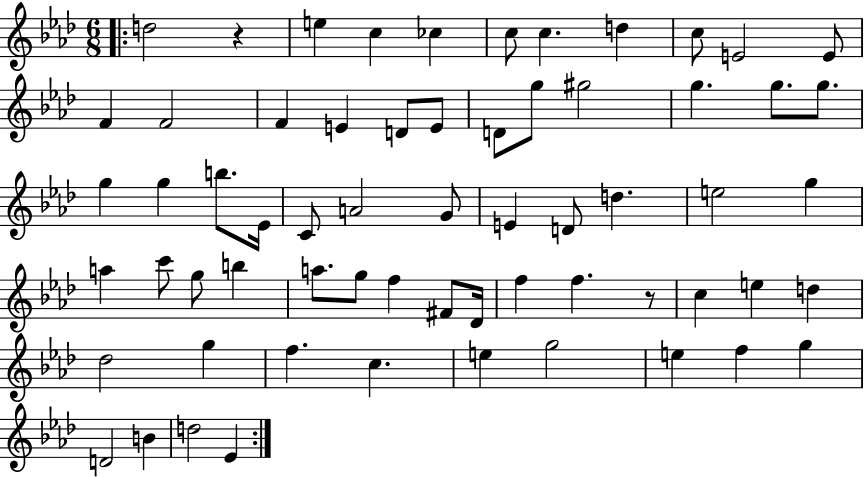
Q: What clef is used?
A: treble